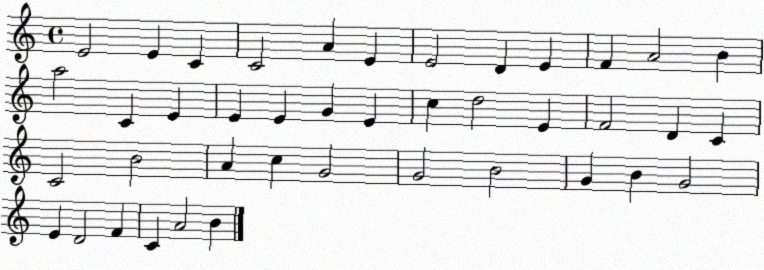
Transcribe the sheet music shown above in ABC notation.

X:1
T:
M:C
L:1/8
K:C
E4 E2 C2 | C4 A2 E2 | E4 D2 E2 | F2 A4 B2 |
a4 C2 E2 | E2 E2 G2 E2 | c2 d4 E2 | F4 D2 C2 |
C4 B4 | A2 c2 G4 | G4 B4 | G2 B2 G4 |
E2 D4 F2 | C2 A4 B2 |]